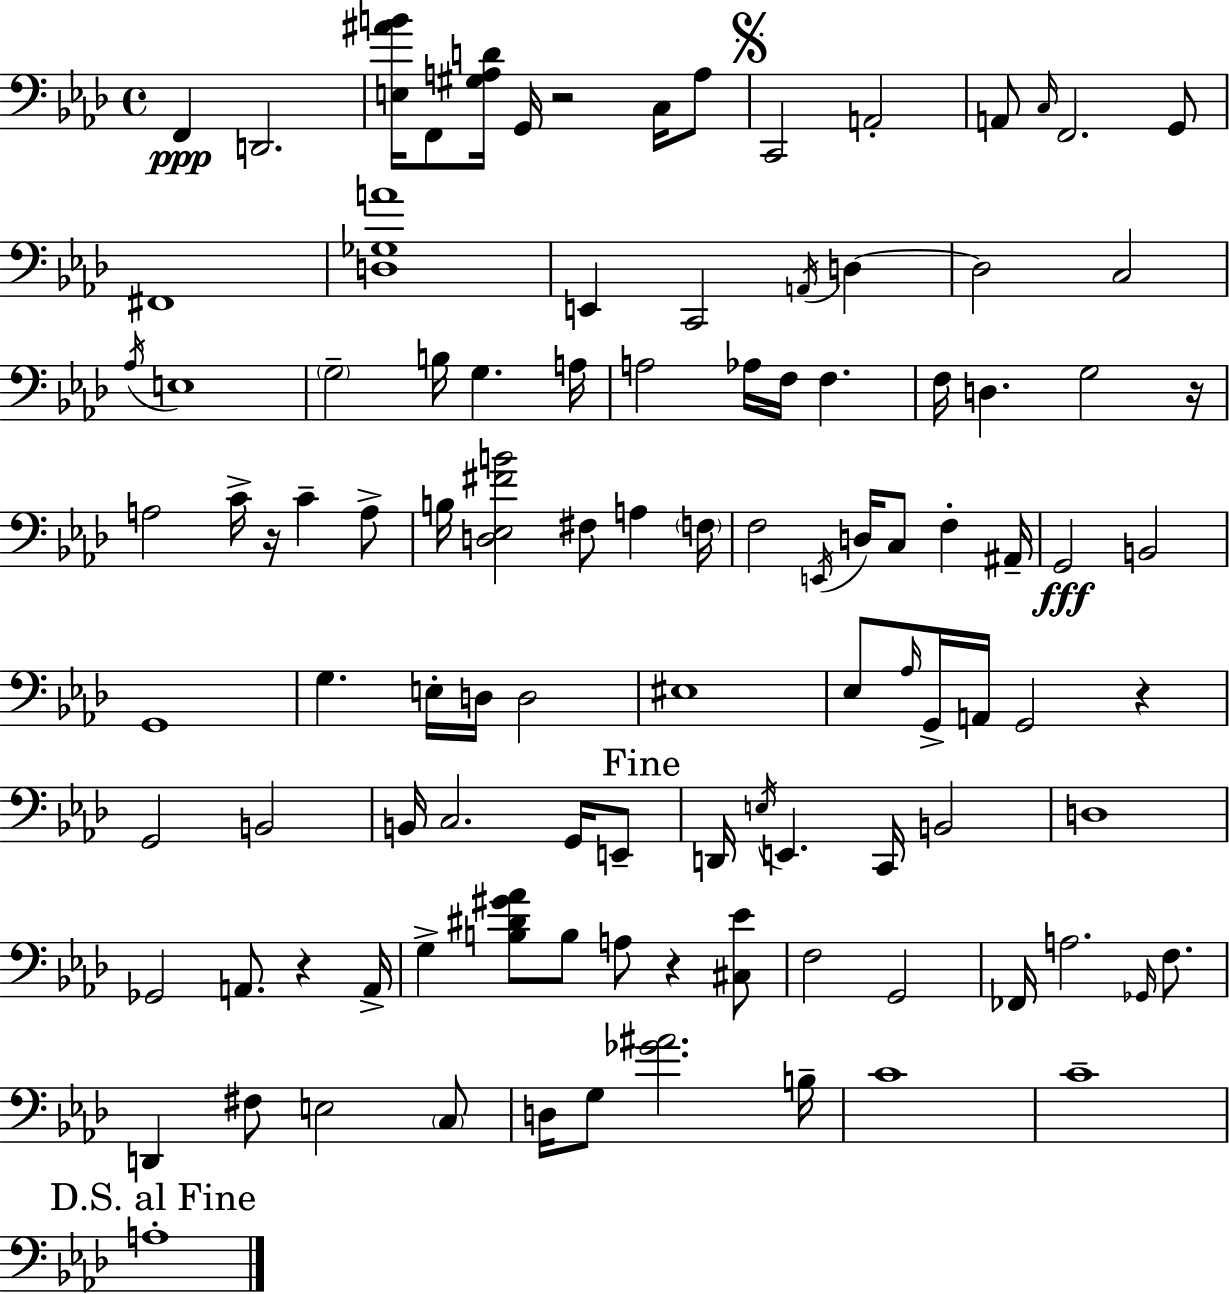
F2/q D2/h. [E3,A#4,B4]/s F2/e [G#3,A3,D4]/s G2/s R/h C3/s A3/e C2/h A2/h A2/e {C3/s} F2/h. G2/e F#2/w [D3,Gb3,A4]/w E2/q C2/h {A2/s} D3/q D3/h C3/h {Ab3/s} E3/w G3/h B3/s G3/q. A3/s A3/h Ab3/s F3/s F3/q. F3/s D3/q. G3/h R/s A3/h C4/s R/s C4/q A3/e B3/s [D3,Eb3,F#4,B4]/h F#3/e A3/q F3/s F3/h {E2/s} D3/s C3/e F3/q A#2/s G2/h B2/h G2/w G3/q. E3/s D3/s D3/h E#3/w Eb3/e {Ab3/s} G2/s A2/s G2/h R/q G2/h B2/h B2/s C3/h. G2/s E2/e D2/s {E3/s} E2/q. C2/s B2/h D3/w Gb2/h A2/e. R/q A2/s G3/q [B3,D#4,G#4,Ab4]/e B3/e A3/e R/q [C#3,Eb4]/e F3/h G2/h Fb2/s A3/h. {Gb2/s} F3/e. D2/q F#3/e E3/h C3/e D3/s G3/e [Gb4,A#4]/h. B3/s C4/w C4/w A3/w